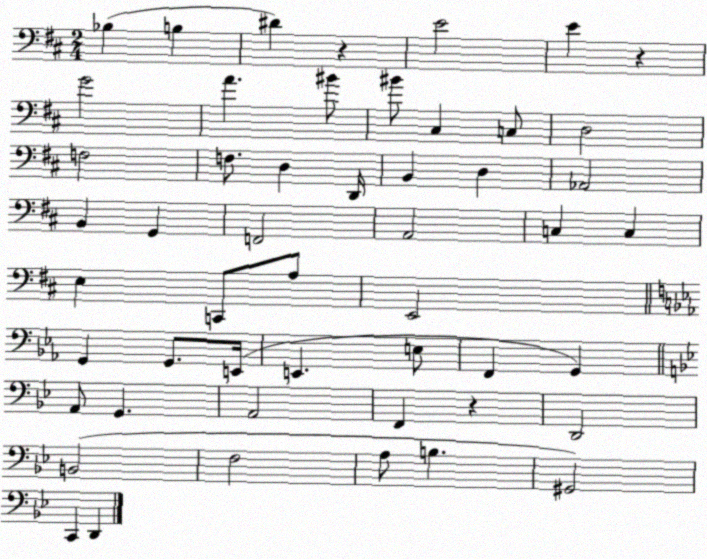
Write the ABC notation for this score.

X:1
T:
M:2/4
L:1/8
K:D clef=bass
(_B,2 =B,2 | ^D2) z2 | E4 | E2 z2 |
G4 | A3 ^B | ^B C,2 =C, | D,4 |
=F,4 | =F,3/2 D,2 D,,/2 | B,,2 D,2 | _A,,4 |
B,,2 G,,2 | =F,,4 | A,,4 | =C,2 =C,2 |
E,2 =C,, A, | E,,4 ||
K:Eb clef=bass
G,,2 G,,3/2 (=E,,/2 | =E,,3 =E, | F,,2 G,,2) ||
K:Gm clef=bass
A,, G,,3 | A,,4 | F,,2 z2 | D,,4 |
(=B,,4 | F,4 | A, =B,3 | ^G,,4) |
C,,2 D,,2 |]